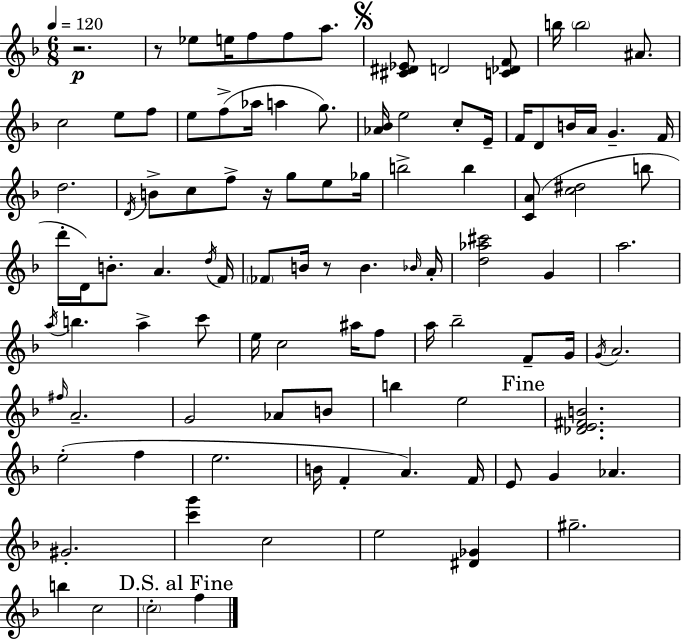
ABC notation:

X:1
T:
M:6/8
L:1/8
Q:1/4=120
K:Dm
!p!z6 | z _e =e/2 f f a3/2 !segno!| [^C^D_E] =D4 [=C_DF] | =b/2 =b4 ^A3/2 |
c4 e f | e (!accent!f _a/2 =a2 g3/2) | [_AB]/2 e4 .c !tenuto!E/2 | F/2 D =B/2 A/2 !tenuto!G3 F/2 |
d6 | {/D/2} !accent!=B c !accent!f z/2 g e _g/2 | !accent!=b4 =b2 | ([CA] [c^d]4 =b |
.d'/2 D/2) .=B3/2 A3 {/d/2} F/2 | _F =B/2 z =B3 {_B/2} .A/2 | [d_a^c']4 G2 | a6 |
{/a/2} =b3 !accent!a2 c' | e/2 c4 ^a/2 f | a/2 !tenuto!b4 !tenuto!F G/2 | {/G/2} A6 |
{^f/2} !tenuto!A6 | G4 _A =B | =b2 e4 "^Fine"| [_DE^F=B]6 |
(.e4 f2 | e6 | =B/2 .F2 A3) F/2 | E G2 _A3 |
.^G6 | [c'g']2 c4 | e4 [^D_G]2 | !tenuto!^g6 |
=b2 c4 | .c4 f2 "^D.S. al Fine"|]